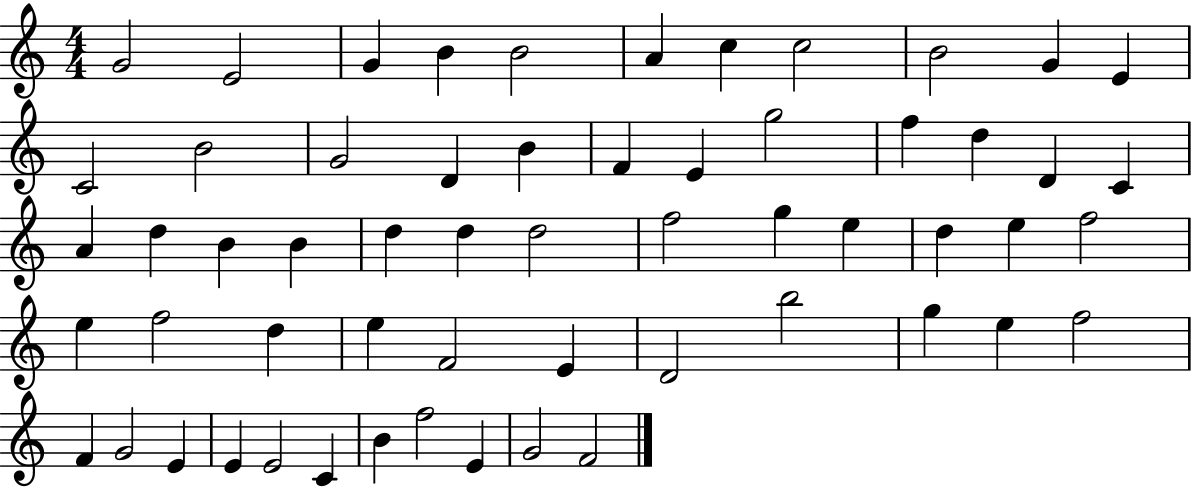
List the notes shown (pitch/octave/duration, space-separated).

G4/h E4/h G4/q B4/q B4/h A4/q C5/q C5/h B4/h G4/q E4/q C4/h B4/h G4/h D4/q B4/q F4/q E4/q G5/h F5/q D5/q D4/q C4/q A4/q D5/q B4/q B4/q D5/q D5/q D5/h F5/h G5/q E5/q D5/q E5/q F5/h E5/q F5/h D5/q E5/q F4/h E4/q D4/h B5/h G5/q E5/q F5/h F4/q G4/h E4/q E4/q E4/h C4/q B4/q F5/h E4/q G4/h F4/h